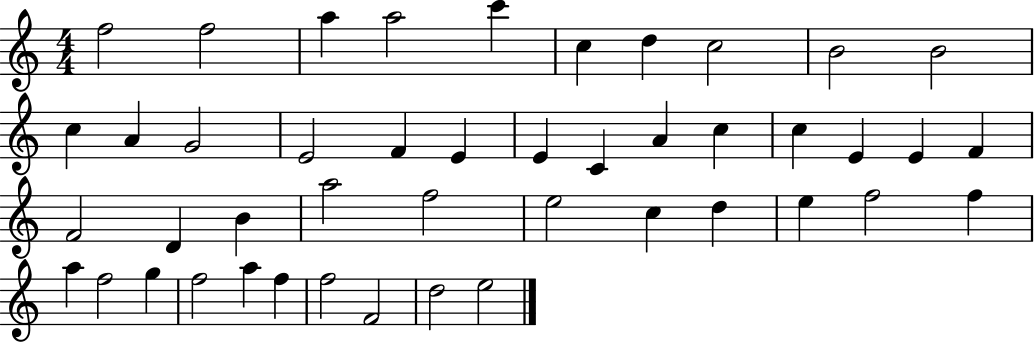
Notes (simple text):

F5/h F5/h A5/q A5/h C6/q C5/q D5/q C5/h B4/h B4/h C5/q A4/q G4/h E4/h F4/q E4/q E4/q C4/q A4/q C5/q C5/q E4/q E4/q F4/q F4/h D4/q B4/q A5/h F5/h E5/h C5/q D5/q E5/q F5/h F5/q A5/q F5/h G5/q F5/h A5/q F5/q F5/h F4/h D5/h E5/h